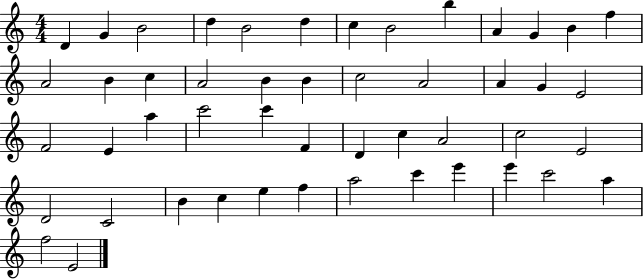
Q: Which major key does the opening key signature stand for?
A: C major